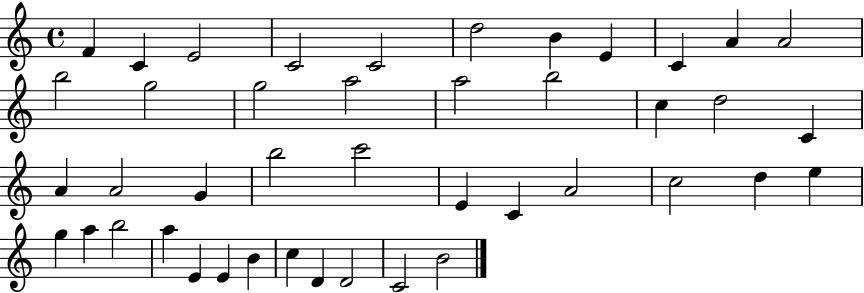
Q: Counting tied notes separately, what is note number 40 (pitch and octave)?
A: D4